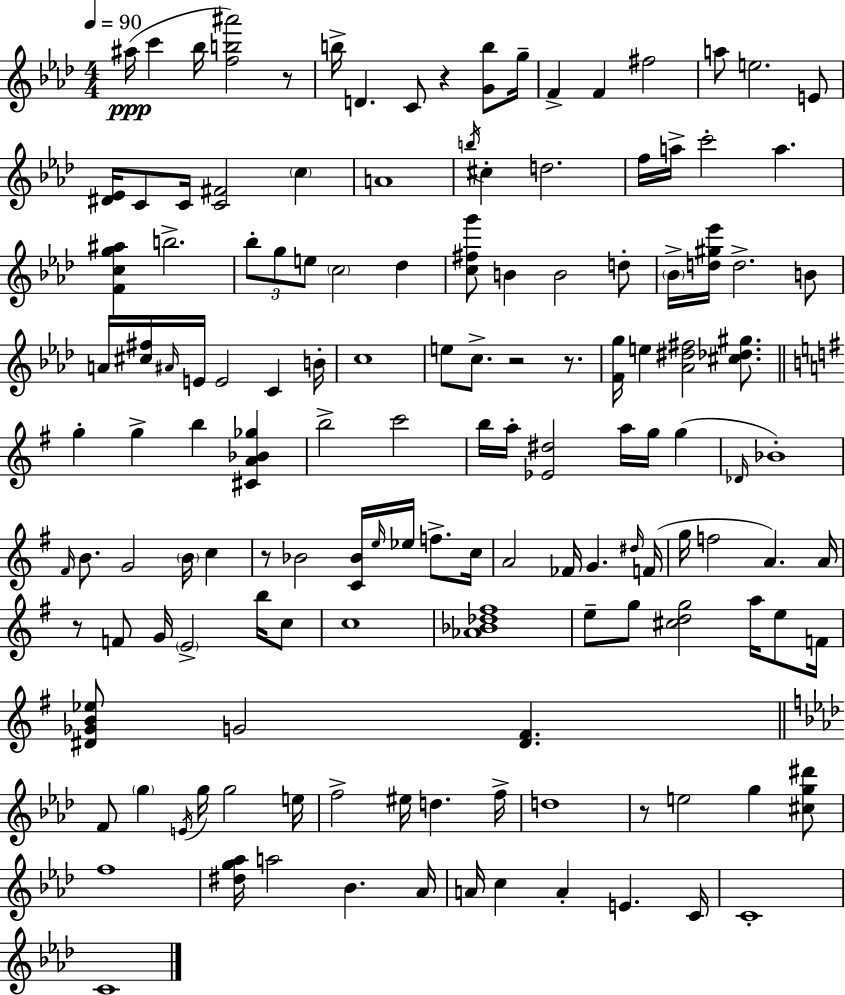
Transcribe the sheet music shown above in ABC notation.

X:1
T:
M:4/4
L:1/8
Q:1/4=90
K:Ab
(!ppp!^a/2 c'2 b/2 [f=b^a']4) z | !accent!=b/2 =D3 C z2 [G=b] !tenuto!g/2 | !accent!F2 F2 ^f4 | =a =e6 =E |
[^DE]/2 C C/2 [C^F]4 c2 | =A8 | {/=b/2} .^c2 =d6 | f/2 !accent!=a/2 .c'4 =a3 |
[Fcg^a]2 !accent!=b6 | (3.b g =e c4 d2 | [c^fg'] =B2 =B4 .=d | !accent!B/2 [=d^ge']/2 !accent!=d6 =B |
=A/2 [^c^f]/2 {^A/2} =E/2 =E4 =C2 .=B/2 | c8 | =e !accent!c3/2 z4 z3/2 | [Fg]/2 =e2 [A^d^f]4 [^c_d^g]3/2 ||
K:G
.g2 !accent!g2 b2 [^CA_B_g]2 | !accent!b4 c'4 | b/2 .a/2 [_E^d]4 a/2 g/2 (g2 | {_D/2} ._B8) |
{F/2} B3/2 G4 B/2 c2 | z _B4 [C_B]/2 {e/2} _e/2 !accent!=f3/2 c/2 | A4 _F/2 G3 {^d/2} (=F/2 | g/2 =f4 A3) A/2 |
z =F G/2 !accent!E4 b/2 c | c8 | [_A_B_df]8 | !tenuto!e g [^cdg]4 a/2 e =F/2 |
[^D_GB_e] =G4 [^DF]3 ||
K:Ab
F g2 {/=E/2} g/2 g4 =e/2 | !accent!f4 ^e/2 =d3 !accent!f/2 | =d8 | z =e4 g2 [^cg^d'] |
f8 | [^dga]/2 =a4 B3 _A/2 | =A/2 c2 .=A2 =E3 C/2 | .C8 |
C8 |]